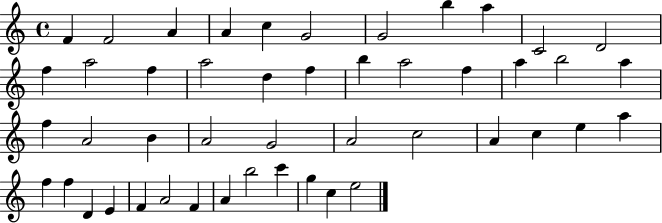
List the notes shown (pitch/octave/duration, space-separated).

F4/q F4/h A4/q A4/q C5/q G4/h G4/h B5/q A5/q C4/h D4/h F5/q A5/h F5/q A5/h D5/q F5/q B5/q A5/h F5/q A5/q B5/h A5/q F5/q A4/h B4/q A4/h G4/h A4/h C5/h A4/q C5/q E5/q A5/q F5/q F5/q D4/q E4/q F4/q A4/h F4/q A4/q B5/h C6/q G5/q C5/q E5/h